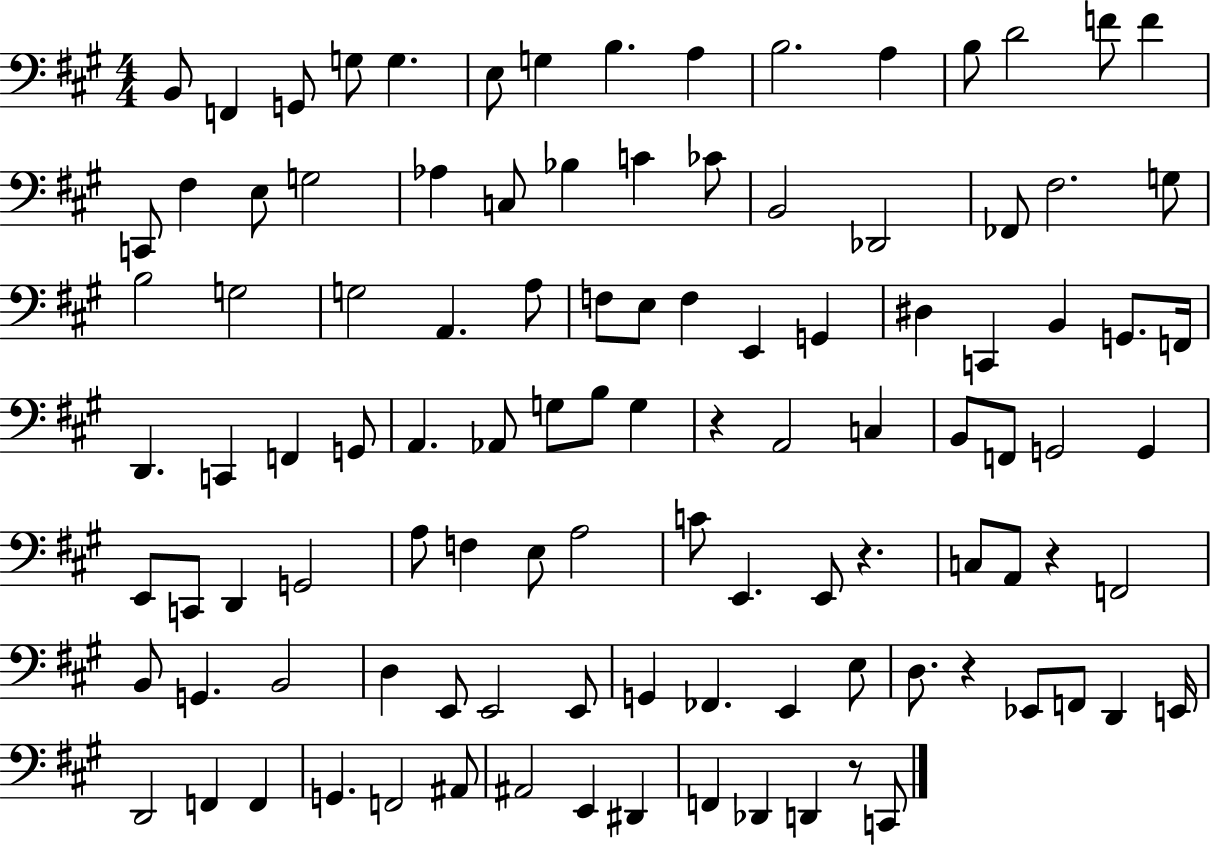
B2/e F2/q G2/e G3/e G3/q. E3/e G3/q B3/q. A3/q B3/h. A3/q B3/e D4/h F4/e F4/q C2/e F#3/q E3/e G3/h Ab3/q C3/e Bb3/q C4/q Cb4/e B2/h Db2/h Fb2/e F#3/h. G3/e B3/h G3/h G3/h A2/q. A3/e F3/e E3/e F3/q E2/q G2/q D#3/q C2/q B2/q G2/e. F2/s D2/q. C2/q F2/q G2/e A2/q. Ab2/e G3/e B3/e G3/q R/q A2/h C3/q B2/e F2/e G2/h G2/q E2/e C2/e D2/q G2/h A3/e F3/q E3/e A3/h C4/e E2/q. E2/e R/q. C3/e A2/e R/q F2/h B2/e G2/q. B2/h D3/q E2/e E2/h E2/e G2/q Fb2/q. E2/q E3/e D3/e. R/q Eb2/e F2/e D2/q E2/s D2/h F2/q F2/q G2/q. F2/h A#2/e A#2/h E2/q D#2/q F2/q Db2/q D2/q R/e C2/e